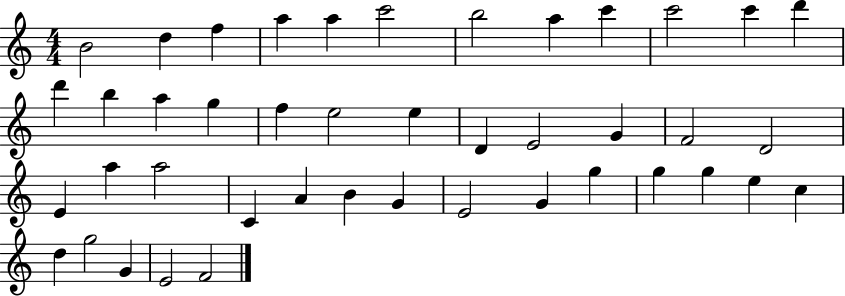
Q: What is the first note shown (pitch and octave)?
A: B4